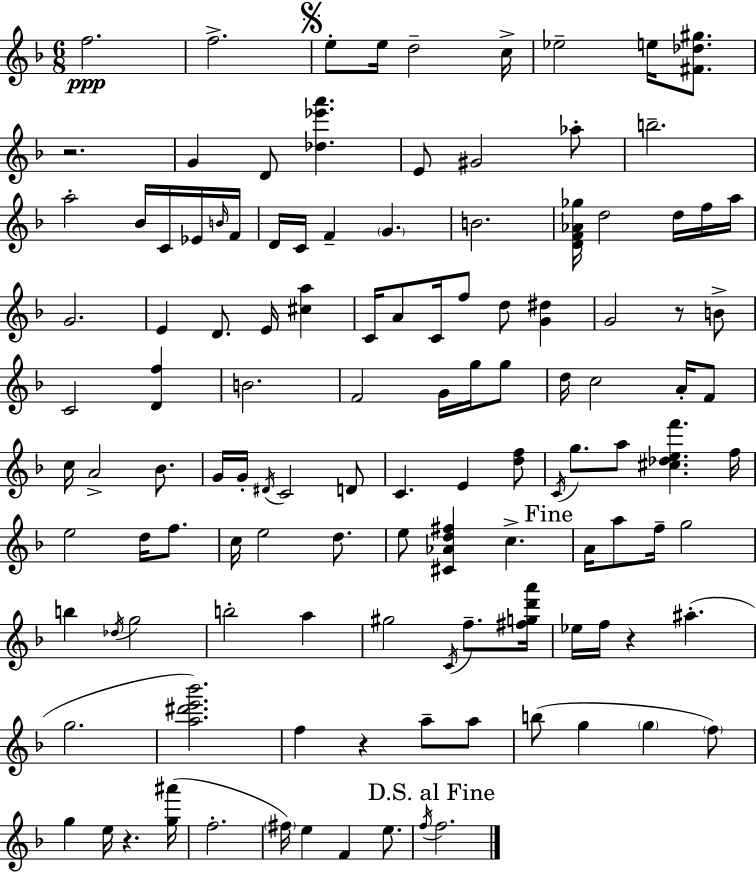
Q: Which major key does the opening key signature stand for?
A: F major